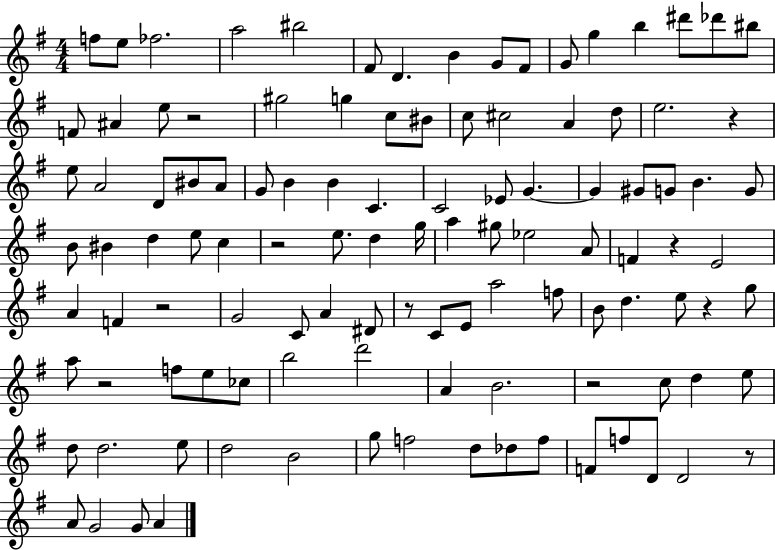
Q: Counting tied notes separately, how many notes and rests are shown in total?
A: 112